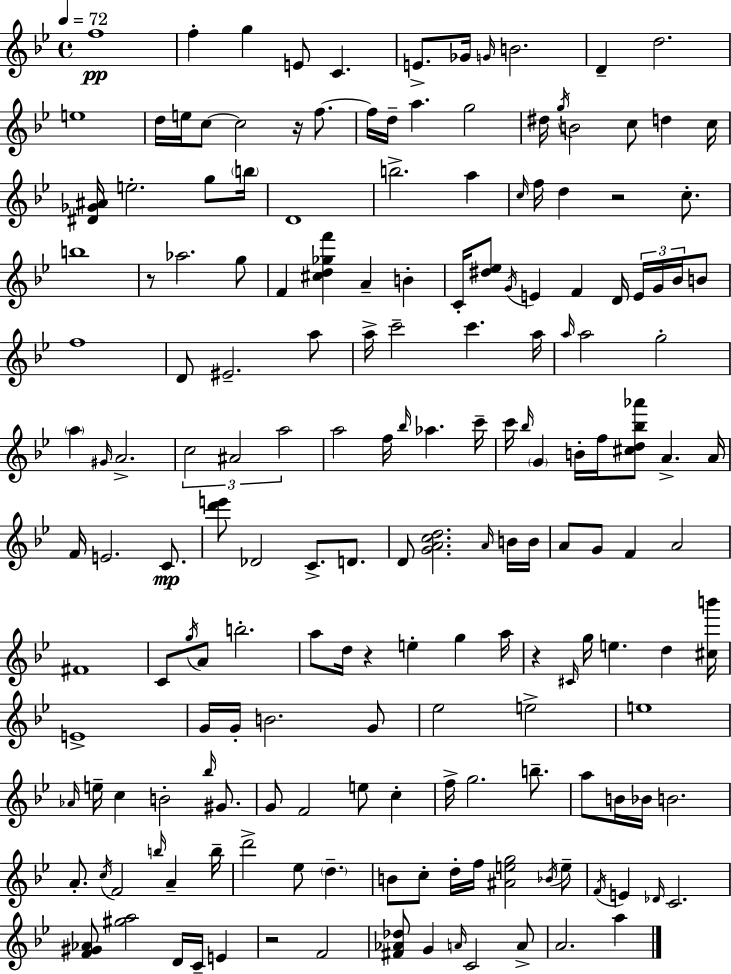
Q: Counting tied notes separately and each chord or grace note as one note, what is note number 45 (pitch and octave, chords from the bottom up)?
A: B4